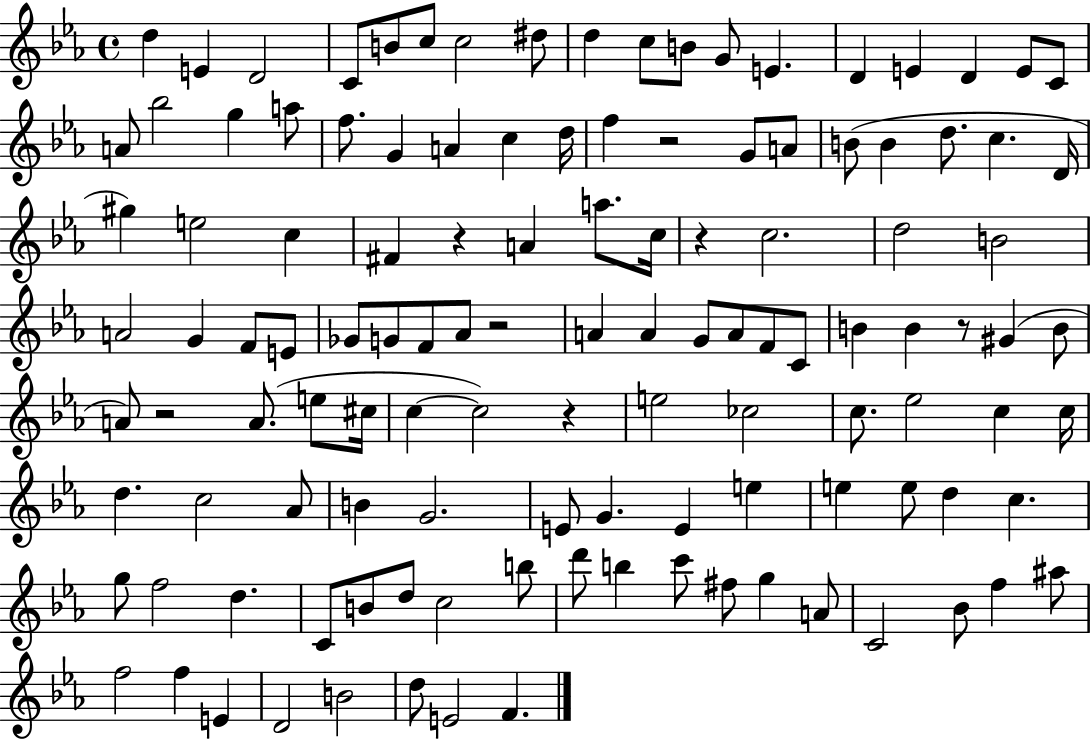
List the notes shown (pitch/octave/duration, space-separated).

D5/q E4/q D4/h C4/e B4/e C5/e C5/h D#5/e D5/q C5/e B4/e G4/e E4/q. D4/q E4/q D4/q E4/e C4/e A4/e Bb5/h G5/q A5/e F5/e. G4/q A4/q C5/q D5/s F5/q R/h G4/e A4/e B4/e B4/q D5/e. C5/q. D4/s G#5/q E5/h C5/q F#4/q R/q A4/q A5/e. C5/s R/q C5/h. D5/h B4/h A4/h G4/q F4/e E4/e Gb4/e G4/e F4/e Ab4/e R/h A4/q A4/q G4/e A4/e F4/e C4/e B4/q B4/q R/e G#4/q B4/e A4/e R/h A4/e. E5/e C#5/s C5/q C5/h R/q E5/h Cb5/h C5/e. Eb5/h C5/q C5/s D5/q. C5/h Ab4/e B4/q G4/h. E4/e G4/q. E4/q E5/q E5/q E5/e D5/q C5/q. G5/e F5/h D5/q. C4/e B4/e D5/e C5/h B5/e D6/e B5/q C6/e F#5/e G5/q A4/e C4/h Bb4/e F5/q A#5/e F5/h F5/q E4/q D4/h B4/h D5/e E4/h F4/q.